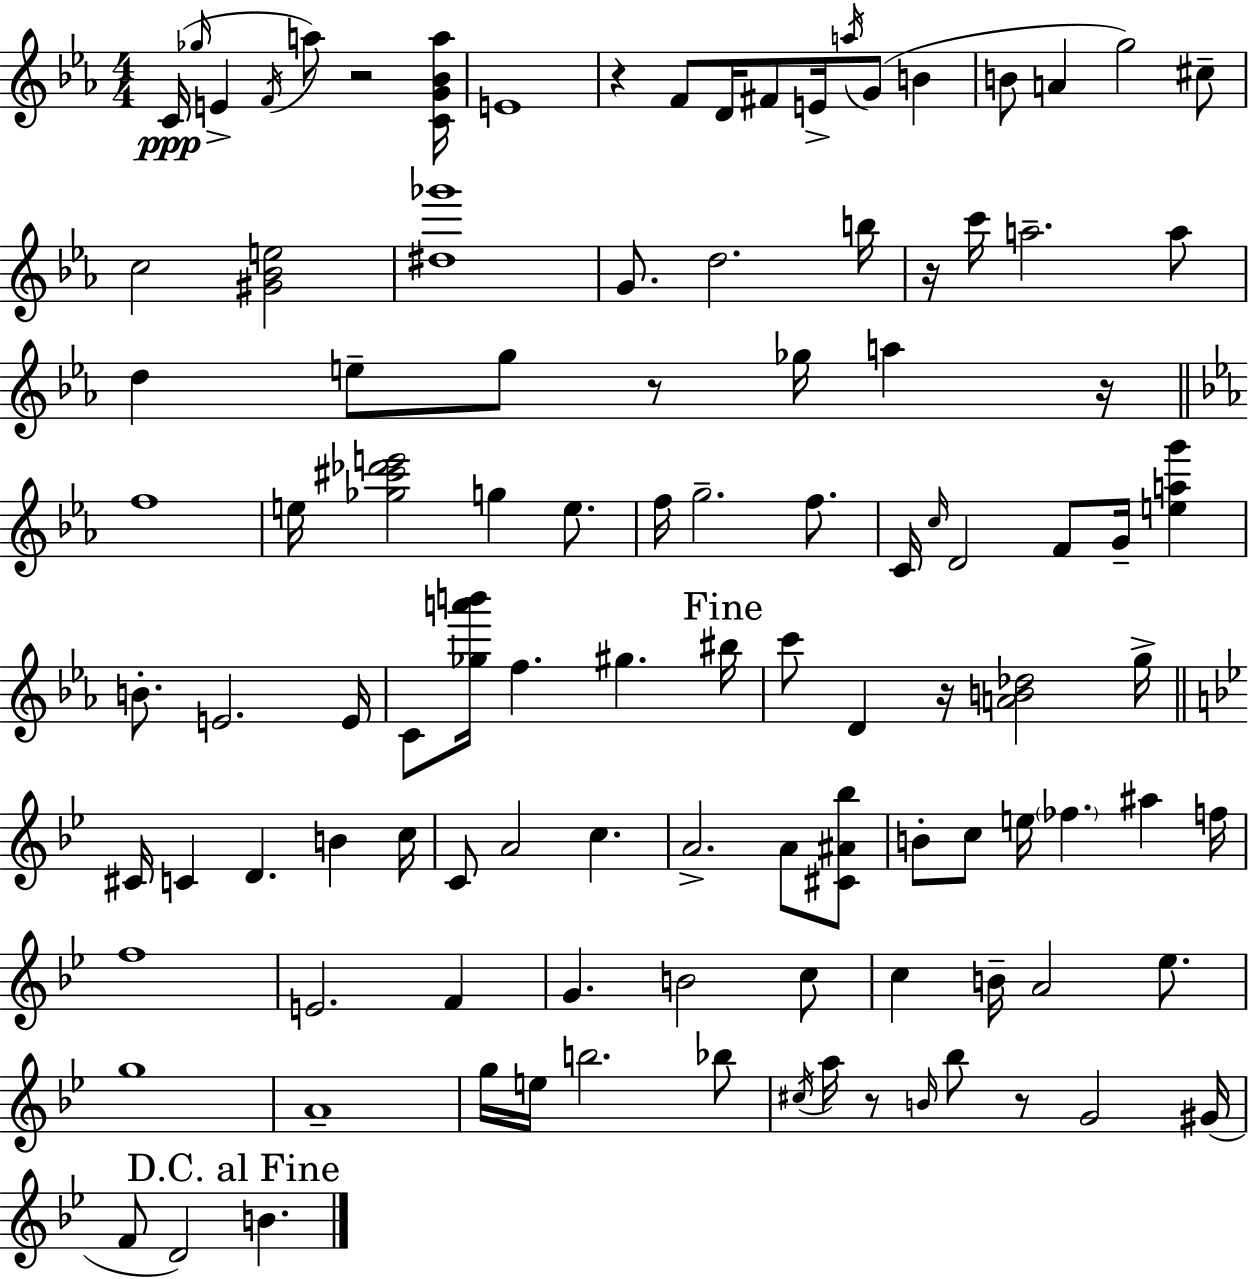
{
  \clef treble
  \numericTimeSignature
  \time 4/4
  \key ees \major
  c'16(\ppp \grace { ges''16 } e'4-> \acciaccatura { f'16 } a''8) r2 <c' g' bes' a''>16 | e'1 | r4 f'8 d'16 fis'8 e'16-> \acciaccatura { a''16 }( g'8 b'4 | b'8 a'4 g''2) cis''8-- | \break c''2 <gis' bes' e''>2 | <dis'' ges'''>1 | g'8. d''2. b''16 | r16 c'''16 a''2.-- a''8 | \break d''4 e''8-- g''8 r8 ges''16 a''4 r16 | \bar "||" \break \key ees \major f''1 | e''16 <ges'' cis''' des''' e'''>2 g''4 e''8. | f''16 g''2.-- f''8. | c'16 \grace { c''16 } d'2 f'8 g'16-- <e'' a'' g'''>4 | \break b'8.-. e'2. e'16 | c'8 <ges'' a''' b'''>16 f''4. gis''4. bis''16 | \once \override Score.RehearsalMark.break-visibility = #begin-of-line-invisible \once \override Score.RehearsalMark.self-alignment-X = #RIGHT \mark "Fine" c'''8 d'4 r16 <a' b' des''>2 g''16-> | \bar "||" \break \key bes \major cis'16 c'4 d'4. b'4 c''16 | c'8 a'2 c''4. | a'2.-> a'8 <cis' ais' bes''>8 | b'8-. c''8 e''16 \parenthesize fes''4. ais''4 f''16 | \break f''1 | e'2. f'4 | g'4. b'2 c''8 | c''4 b'16-- a'2 ees''8. | \break g''1 | a'1-- | g''16 e''16 b''2. bes''8 | \acciaccatura { cis''16 } a''16 r8 \grace { b'16 } bes''8 r8 g'2 gis'16( | \break f'8 d'2) b'4. | \once \override Score.RehearsalMark.break-visibility = #begin-of-line-invisible \once \override Score.RehearsalMark.self-alignment-X = #RIGHT \mark "D.C. al Fine" \bar "|."
}